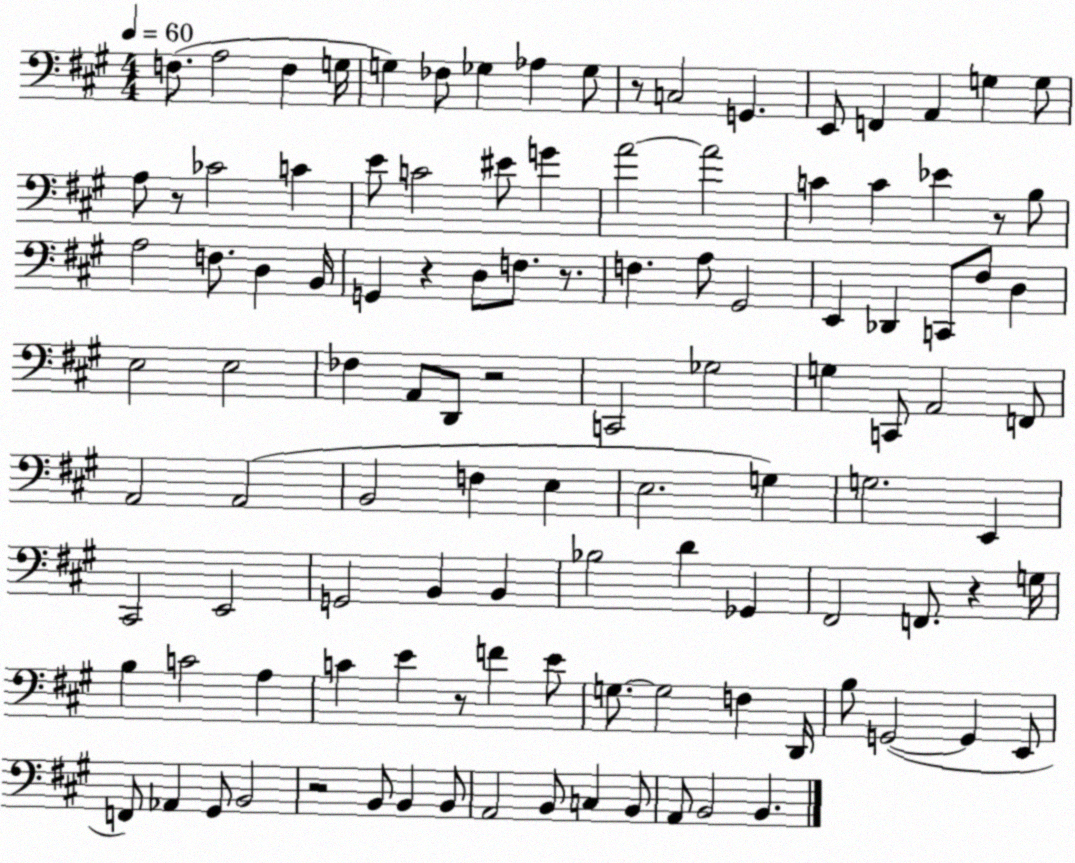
X:1
T:
M:4/4
L:1/8
Q:1/4=60
K:A clef=bass
(=F,3/2 A,4 =F,2 =G,/2 | =G,2) _F, _G,2 _A,2 _G, | z =C,4 =G,,3 | E,, =F,,2 A,,2 =G,2 =G, |
A, z _C4 =C2 | E =C4 ^E =G2 | A4- A4 | =C2 =C2 _E2 z B, |
A,4 =F,3/2 D,2 B,,/2 | =G,,2 z2 D, =F,3/2 z3/2 | =F,3 A, G,,4 | E,,2 _D,,2 =C,, F, =D,2 |
E,4 E,4 | _F,2 A,, D,, z4 | =C,,4 _G,4 | =G,2 =C,, A,,4 =F,, |
A,,4 (A,,4 | B,,4 =F,2 E,2 | E,6 =G,2) | =G,6 E,,2 |
C,,4 E,,4 | =G,,4 B,,2 B,,2 | _B,4 D2 _G,,2 | F,,4 =F,,3/2 z2 =G,/2 |
B,2 =C4 A,2 | =C2 E2 z =F2 E | =G,3/2- =G,4 =F,2 D,,/2 | B, (=G,,4- =G,,2 E,, |
=F,,) _A,,2 G,, B,,4 | z4 B,, B,,2 B,, | A,,4 B,, =C,2 B,, | A,, B,,4 B,,3 |]